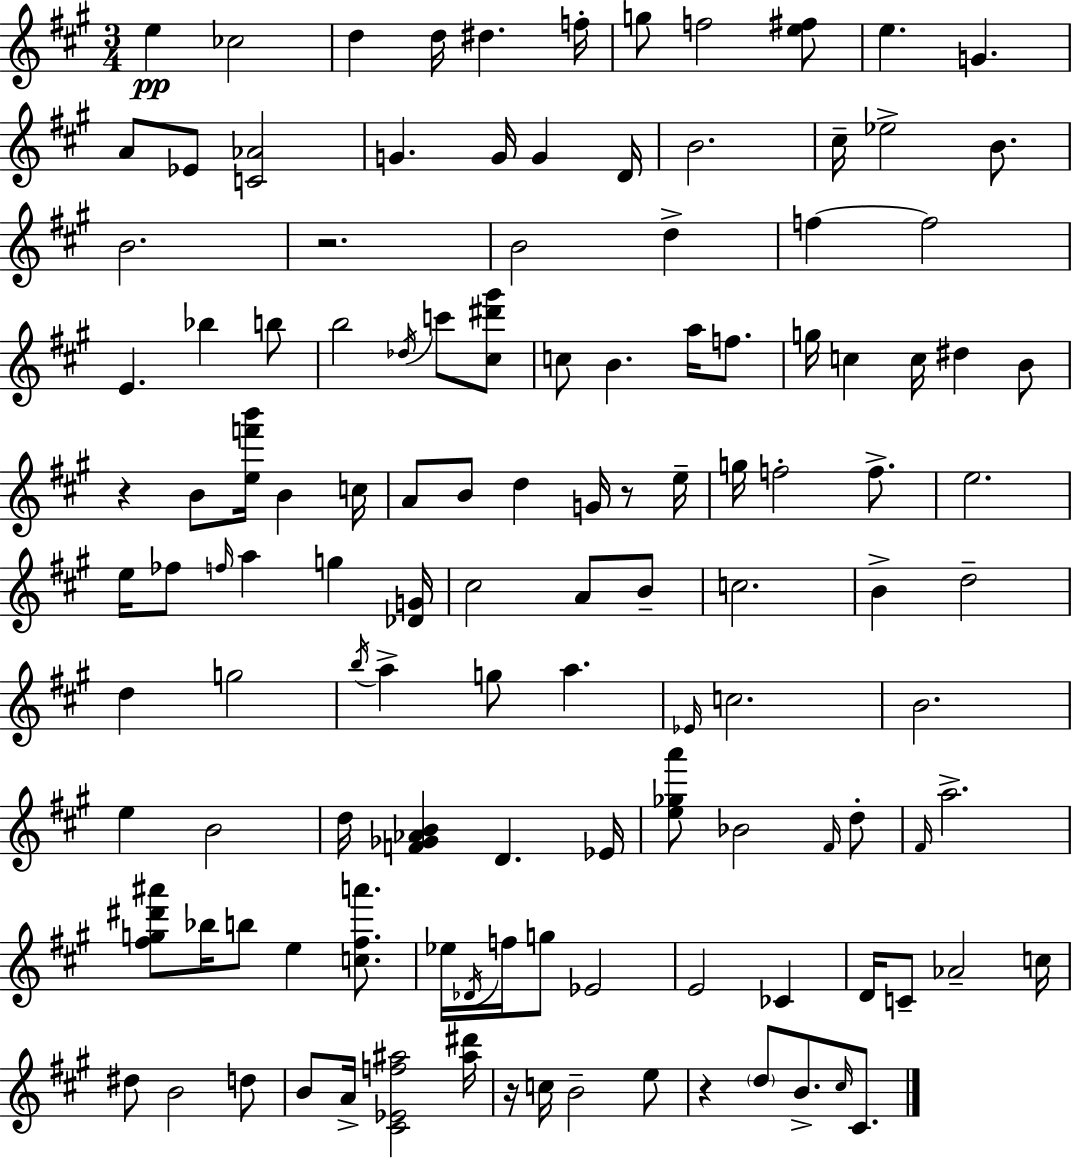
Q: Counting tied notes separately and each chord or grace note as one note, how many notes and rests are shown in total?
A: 124